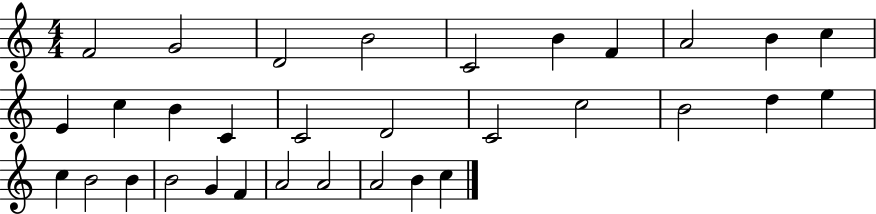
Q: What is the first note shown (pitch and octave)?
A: F4